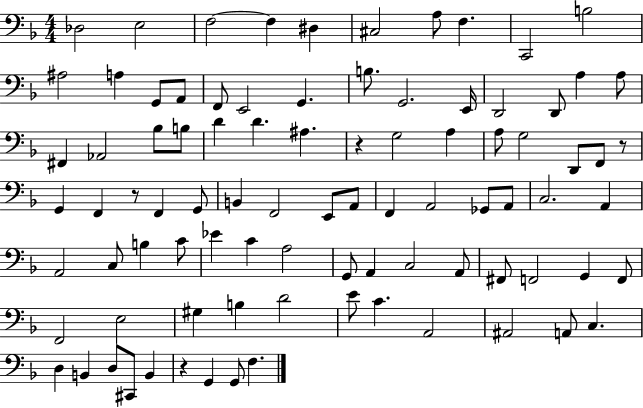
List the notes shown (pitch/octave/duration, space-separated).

Db3/h E3/h F3/h F3/q D#3/q C#3/h A3/e F3/q. C2/h B3/h A#3/h A3/q G2/e A2/e F2/e E2/h G2/q. B3/e. G2/h. E2/s D2/h D2/e A3/q A3/e F#2/q Ab2/h Bb3/e B3/e D4/q D4/q. A#3/q. R/q G3/h A3/q A3/e G3/h D2/e F2/e R/e G2/q F2/q R/e F2/q G2/e B2/q F2/h E2/e A2/e F2/q A2/h Gb2/e A2/e C3/h. A2/q A2/h C3/e B3/q C4/e Eb4/q C4/q A3/h G2/e A2/q C3/h A2/e F#2/e F2/h G2/q F2/e F2/h E3/h G#3/q B3/q D4/h E4/e C4/q. A2/h A#2/h A2/e C3/q. D3/q B2/q D3/e C#2/e B2/q R/q G2/q G2/e F3/q.